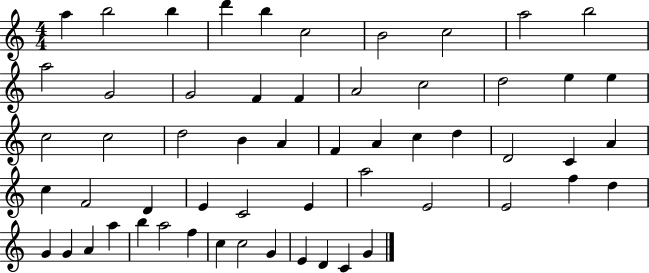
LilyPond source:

{
  \clef treble
  \numericTimeSignature
  \time 4/4
  \key c \major
  a''4 b''2 b''4 | d'''4 b''4 c''2 | b'2 c''2 | a''2 b''2 | \break a''2 g'2 | g'2 f'4 f'4 | a'2 c''2 | d''2 e''4 e''4 | \break c''2 c''2 | d''2 b'4 a'4 | f'4 a'4 c''4 d''4 | d'2 c'4 a'4 | \break c''4 f'2 d'4 | e'4 c'2 e'4 | a''2 e'2 | e'2 f''4 d''4 | \break g'4 g'4 a'4 a''4 | b''4 a''2 f''4 | c''4 c''2 g'4 | e'4 d'4 c'4 g'4 | \break \bar "|."
}